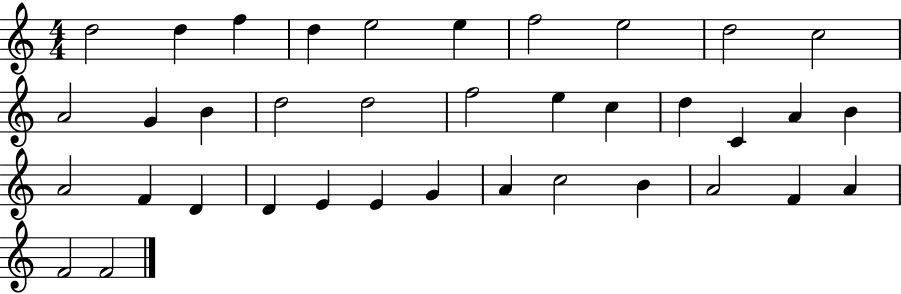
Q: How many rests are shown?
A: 0